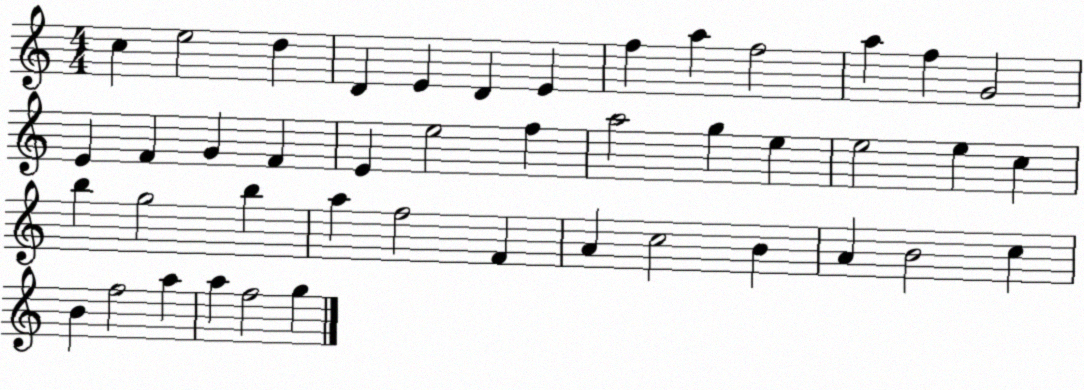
X:1
T:
M:4/4
L:1/8
K:C
c2 e4 d2 | D2 E2 D2 E2 | f2 a2 f4 | a2 f2 G4 |
E2 F2 G2 F2 | E2 e4 f2 | a4 g2 e2 | e4 e2 c2 |
b2 g4 b2 | a2 f4 F2 | A2 c4 B2 | A2 B4 c2 |
B2 f4 a2 | a2 f4 g2 |]